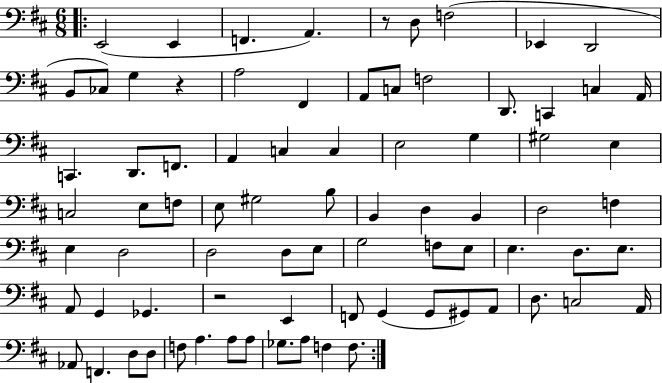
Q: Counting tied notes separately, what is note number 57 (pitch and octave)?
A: F2